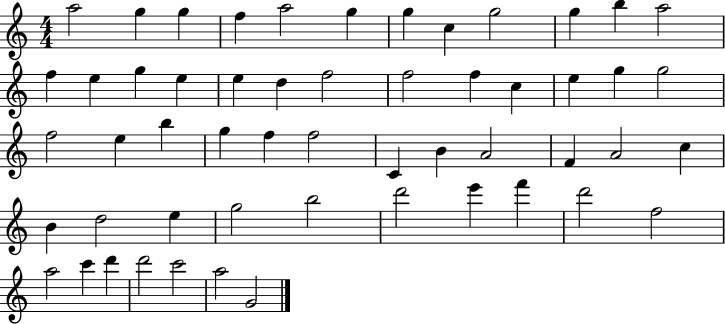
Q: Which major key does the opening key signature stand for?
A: C major